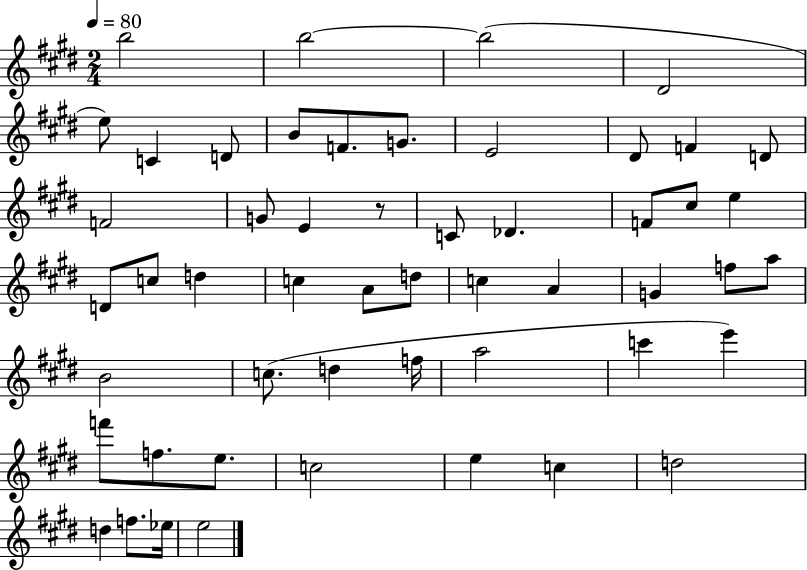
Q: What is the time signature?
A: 2/4